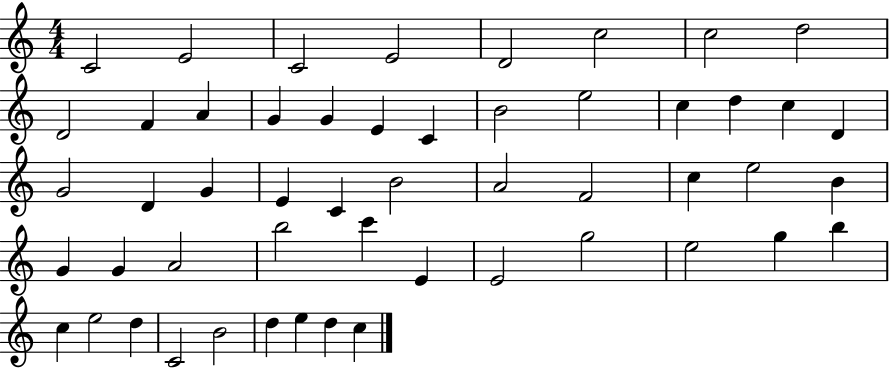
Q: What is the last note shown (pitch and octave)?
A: C5